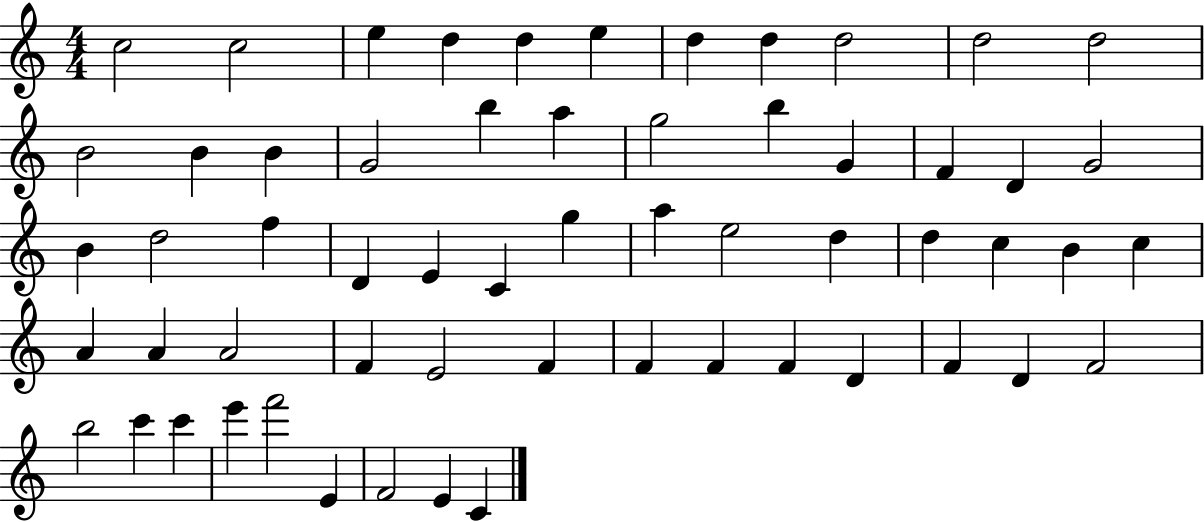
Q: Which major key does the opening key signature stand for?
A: C major